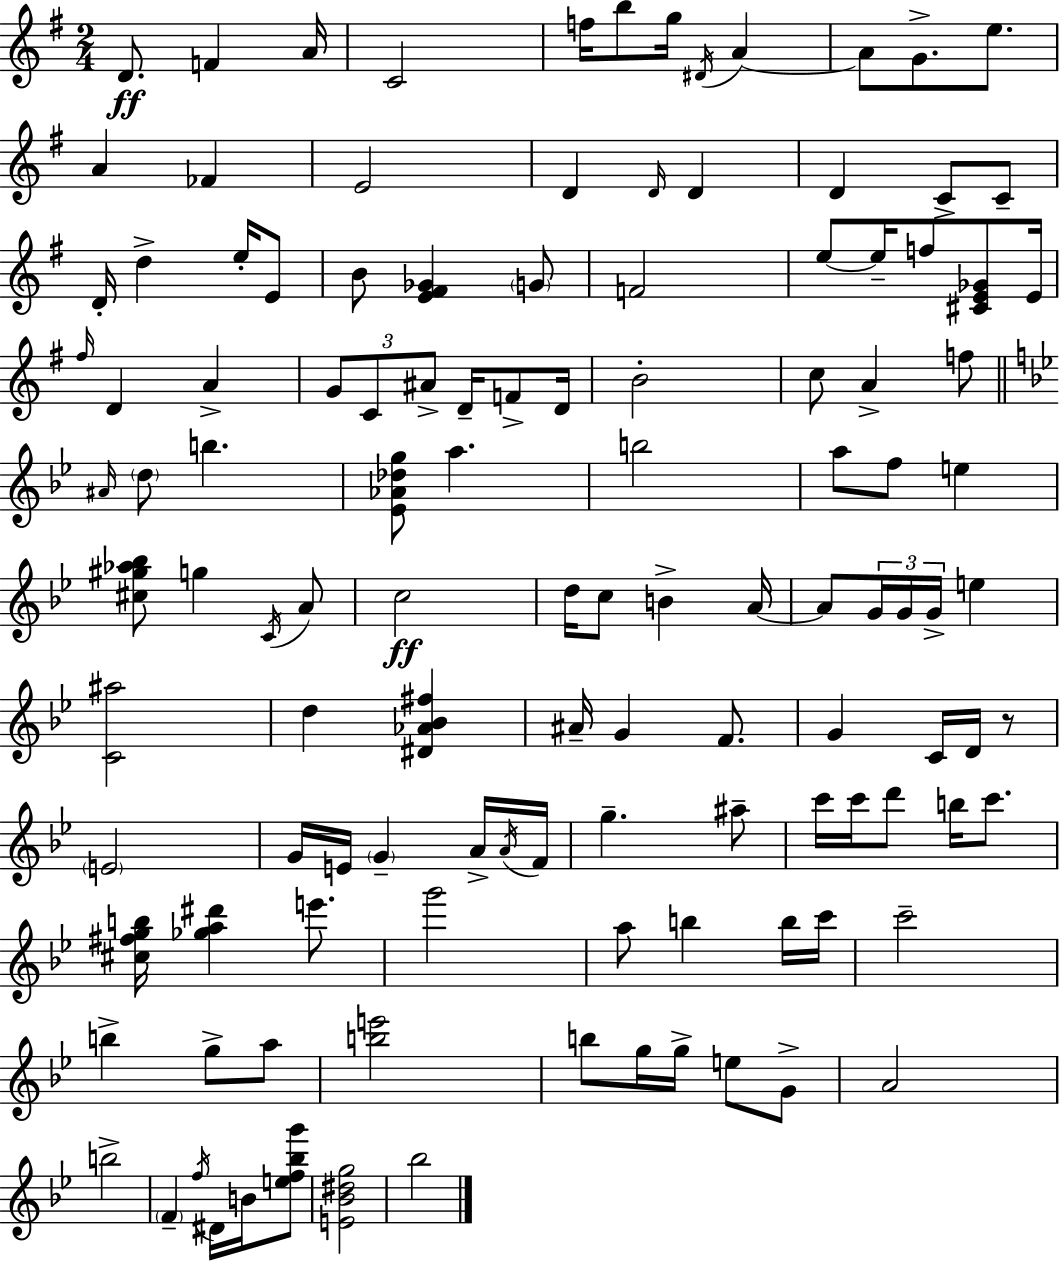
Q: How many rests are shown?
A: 1